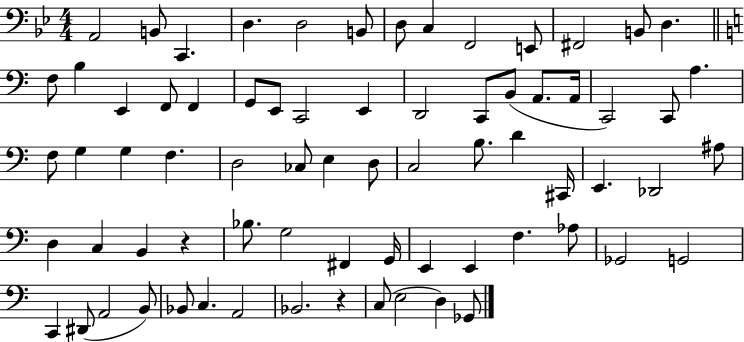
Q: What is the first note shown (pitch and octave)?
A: A2